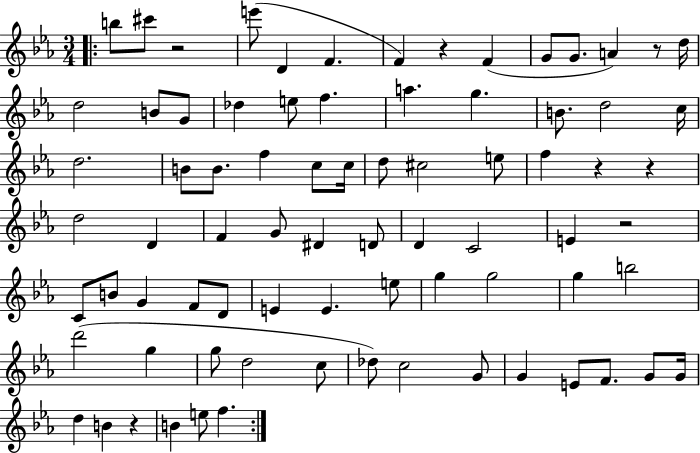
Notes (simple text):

B5/e C#6/e R/h E6/e D4/q F4/q. F4/q R/q F4/q G4/e G4/e. A4/q R/e D5/s D5/h B4/e G4/e Db5/q E5/e F5/q. A5/q. G5/q. B4/e. D5/h C5/s D5/h. B4/e B4/e. F5/q C5/e C5/s D5/e C#5/h E5/e F5/q R/q R/q D5/h D4/q F4/q G4/e D#4/q D4/e D4/q C4/h E4/q R/h C4/e B4/e G4/q F4/e D4/e E4/q E4/q. E5/e G5/q G5/h G5/q B5/h D6/h G5/q G5/e D5/h C5/e Db5/e C5/h G4/e G4/q E4/e F4/e. G4/e G4/s D5/q B4/q R/q B4/q E5/e F5/q.